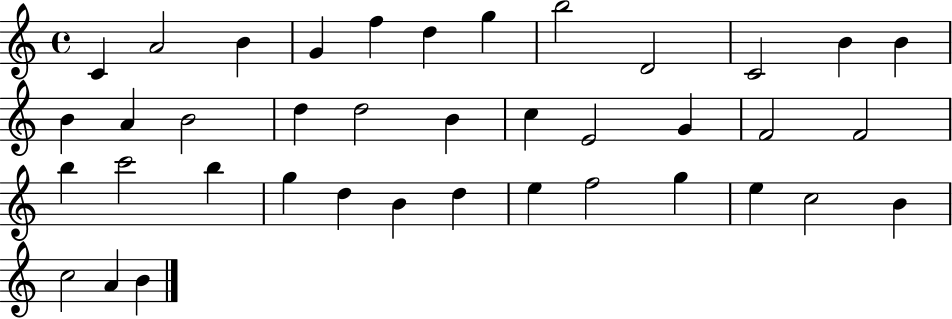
X:1
T:
M:C
L:1/8
K:C
C2 A4 B2 | G2 f2 d2 g2 | b4 D4 | C4 B2 B2 |
B2 A2 B4 | d2 d4 B2 | c2 E4 G2 | F4 F4 |
b2 c'4 b2 | g2 d2 B2 d2 | e2 f4 g2 | e2 c4 B2 |
c4 A2 B2 |]